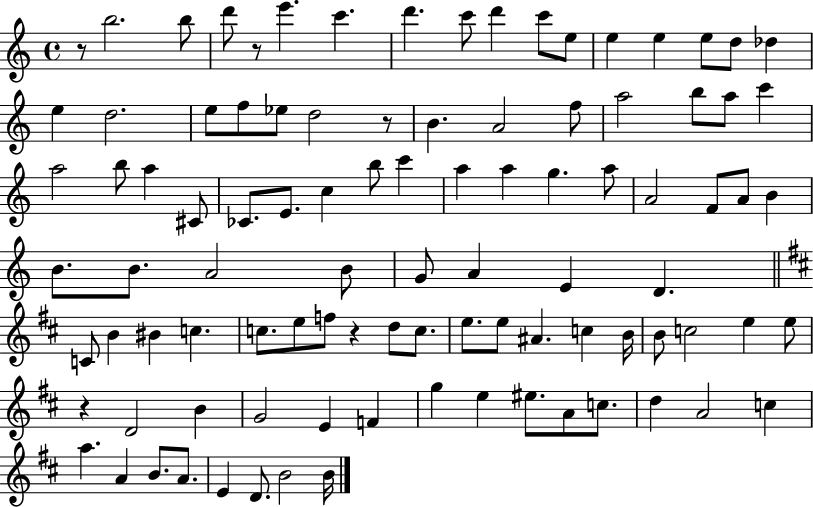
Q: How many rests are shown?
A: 5